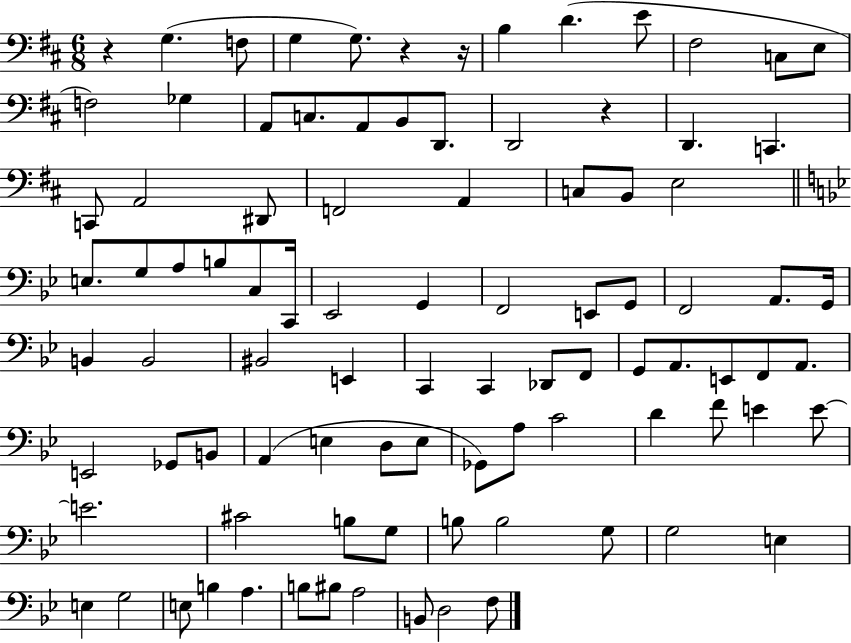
{
  \clef bass
  \numericTimeSignature
  \time 6/8
  \key d \major
  r4 g4.( f8 | g4 g8.) r4 r16 | b4 d'4.( e'8 | fis2 c8 e8 | \break f2) ges4 | a,8 c8. a,8 b,8 d,8. | d,2 r4 | d,4. c,4. | \break c,8 a,2 dis,8 | f,2 a,4 | c8 b,8 e2 | \bar "||" \break \key bes \major e8. g8 a8 b8 c8 c,16 | ees,2 g,4 | f,2 e,8 g,8 | f,2 a,8. g,16 | \break b,4 b,2 | bis,2 e,4 | c,4 c,4 des,8 f,8 | g,8 a,8. e,8 f,8 a,8. | \break e,2 ges,8 b,8 | a,4( e4 d8 e8 | ges,8) a8 c'2 | d'4 f'8 e'4 e'8~ | \break e'2. | cis'2 b8 g8 | b8 b2 g8 | g2 e4 | \break e4 g2 | e8 b4 a4. | b8 bis8 a2 | b,8 d2 f8 | \break \bar "|."
}